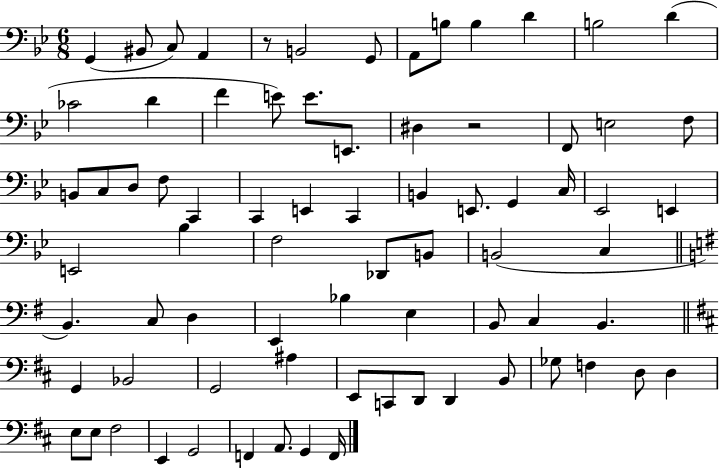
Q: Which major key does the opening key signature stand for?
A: Bb major